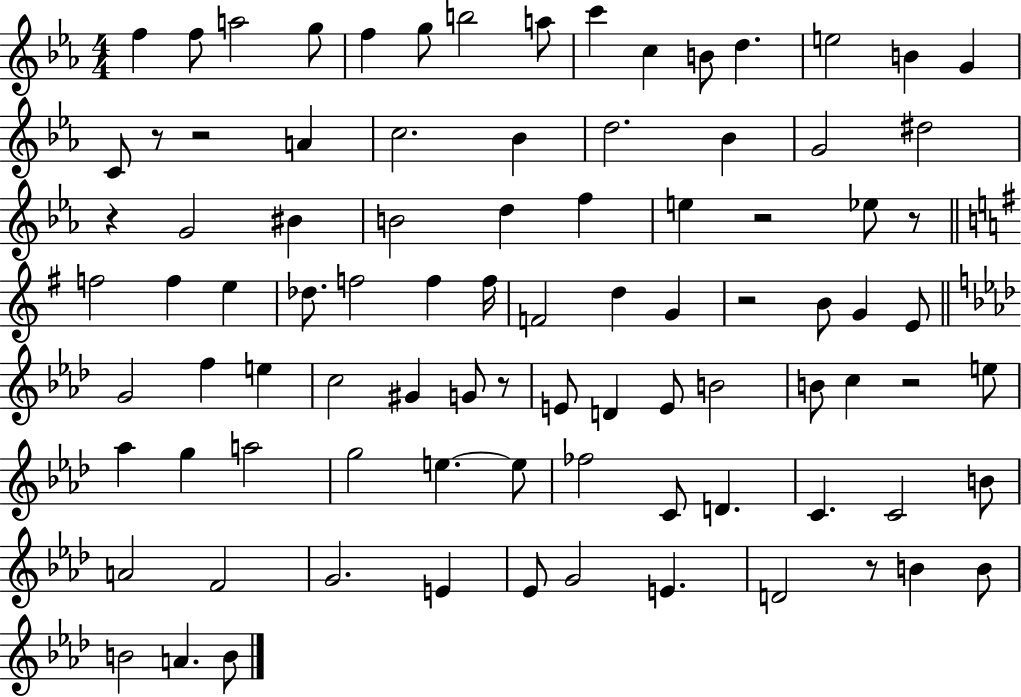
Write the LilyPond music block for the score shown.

{
  \clef treble
  \numericTimeSignature
  \time 4/4
  \key ees \major
  f''4 f''8 a''2 g''8 | f''4 g''8 b''2 a''8 | c'''4 c''4 b'8 d''4. | e''2 b'4 g'4 | \break c'8 r8 r2 a'4 | c''2. bes'4 | d''2. bes'4 | g'2 dis''2 | \break r4 g'2 bis'4 | b'2 d''4 f''4 | e''4 r2 ees''8 r8 | \bar "||" \break \key g \major f''2 f''4 e''4 | des''8. f''2 f''4 f''16 | f'2 d''4 g'4 | r2 b'8 g'4 e'8 | \break \bar "||" \break \key aes \major g'2 f''4 e''4 | c''2 gis'4 g'8 r8 | e'8 d'4 e'8 b'2 | b'8 c''4 r2 e''8 | \break aes''4 g''4 a''2 | g''2 e''4.~ e''8 | fes''2 c'8 d'4. | c'4. c'2 b'8 | \break a'2 f'2 | g'2. e'4 | ees'8 g'2 e'4. | d'2 r8 b'4 b'8 | \break b'2 a'4. b'8 | \bar "|."
}